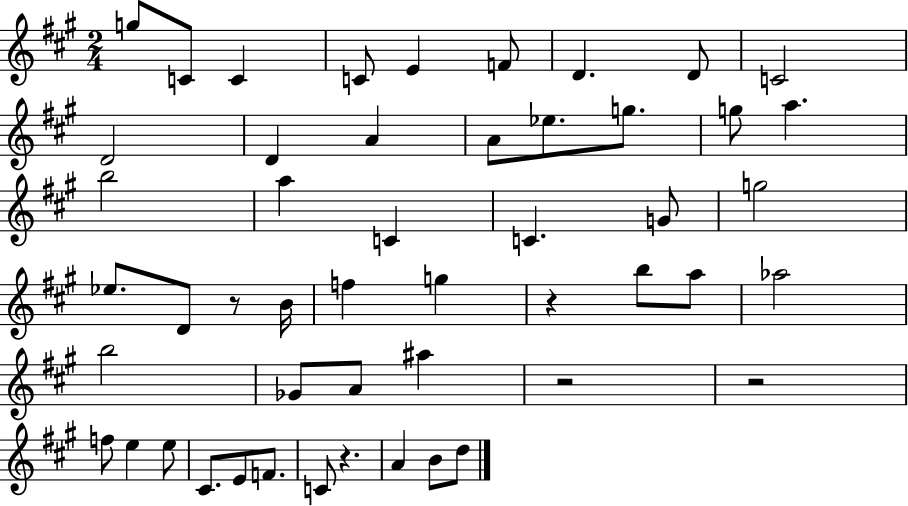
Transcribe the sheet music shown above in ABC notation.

X:1
T:
M:2/4
L:1/8
K:A
=g =C =C2 | =C E2 =F | D3 D | =C4 |
D4 | D2 A2 | A _e3/2 =g3/2 | =g a3 |
b4 | a2 =C2 | =C3 =G | =g4 |
_e3/2 D z B/2 | =f2 =g2 | z2 b a | _a4 |
b4 | _G A ^a2 | z4 | z4 |
=f e2 e | C3/2 E =F3/2 | =C z3 | A2 B d |]